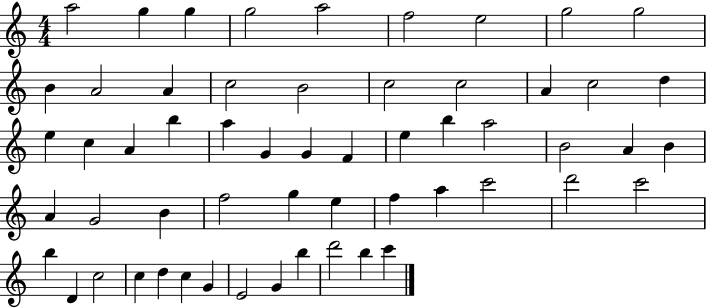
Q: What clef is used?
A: treble